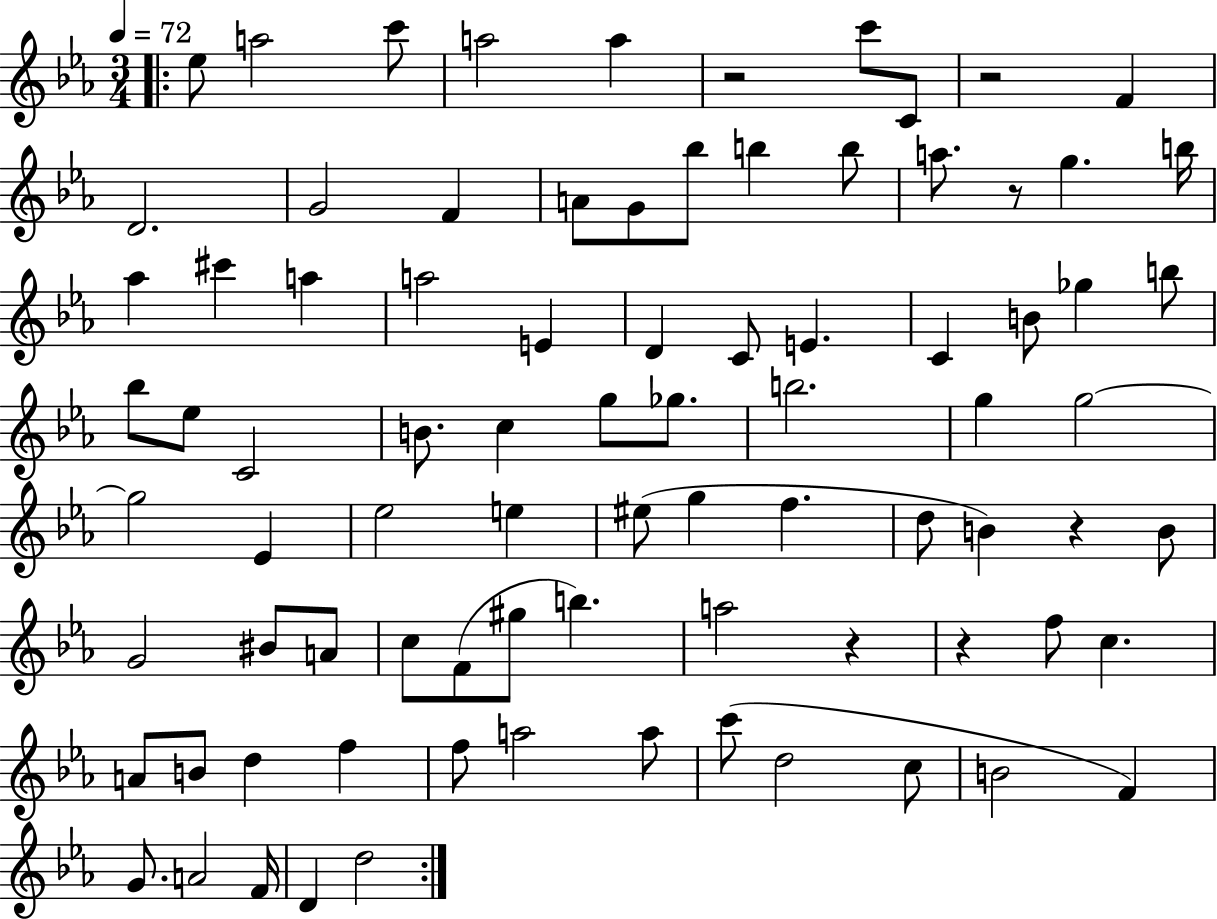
X:1
T:
M:3/4
L:1/8
Q:1/4=72
K:Eb
|: e =a4 c' | =a4 =a2 | z4 c' C | z4 F2 |
D6 | G4 F2 | =A G b =b2 =b | =a3/2 z g3 =b/2 |
a2 ^c'2 =a2 | =a4 =E2 | D2 C =E3 | C2 =B _g2 =b |
b e C4 | =B3/2 c2 g _g3/2 | =b6 | g2 g4- |
g4 E2 | e4 =e2 | (^e g2 f3 | d =B2) z2 =B |
G4 ^B =A | c (F ^g =b3) | =a4 z2 | z2 f c3 |
=A =B d2 f2 | f =a4 =a | (c' d4 c | =B4 F2) |
G3/2 =A4 F/2 | D2 d4 :|